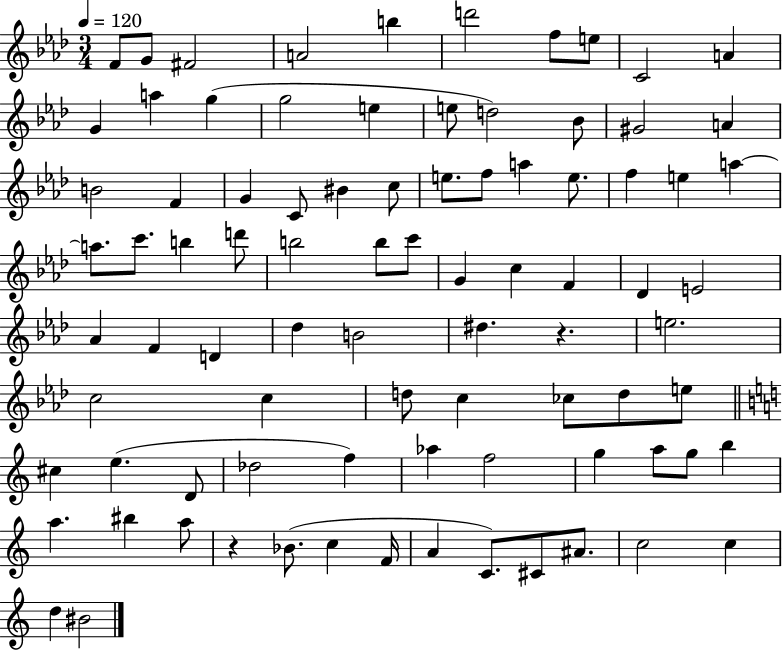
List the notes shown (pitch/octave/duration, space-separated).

F4/e G4/e F#4/h A4/h B5/q D6/h F5/e E5/e C4/h A4/q G4/q A5/q G5/q G5/h E5/q E5/e D5/h Bb4/e G#4/h A4/q B4/h F4/q G4/q C4/e B#4/q C5/e E5/e. F5/e A5/q E5/e. F5/q E5/q A5/q A5/e. C6/e. B5/q D6/e B5/h B5/e C6/e G4/q C5/q F4/q Db4/q E4/h Ab4/q F4/q D4/q Db5/q B4/h D#5/q. R/q. E5/h. C5/h C5/q D5/e C5/q Cb5/e D5/e E5/e C#5/q E5/q. D4/e Db5/h F5/q Ab5/q F5/h G5/q A5/e G5/e B5/q A5/q. B#5/q A5/e R/q Bb4/e. C5/q F4/s A4/q C4/e. C#4/e A#4/e. C5/h C5/q D5/q B#4/h